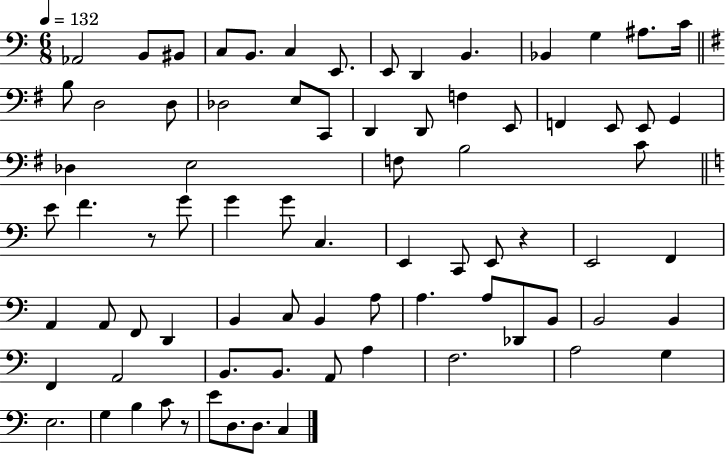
Ab2/h B2/e B#2/e C3/e B2/e. C3/q E2/e. E2/e D2/q B2/q. Bb2/q G3/q A#3/e. C4/s B3/e D3/h D3/e Db3/h E3/e C2/e D2/q D2/e F3/q E2/e F2/q E2/e E2/e G2/q Db3/q E3/h F3/e B3/h C4/e E4/e F4/q. R/e G4/e G4/q G4/e C3/q. E2/q C2/e E2/e R/q E2/h F2/q A2/q A2/e F2/e D2/q B2/q C3/e B2/q A3/e A3/q. A3/e Db2/e B2/e B2/h B2/q F2/q A2/h B2/e. B2/e. A2/e A3/q F3/h. A3/h G3/q E3/h. G3/q B3/q C4/e R/e E4/e D3/e. D3/e. C3/q